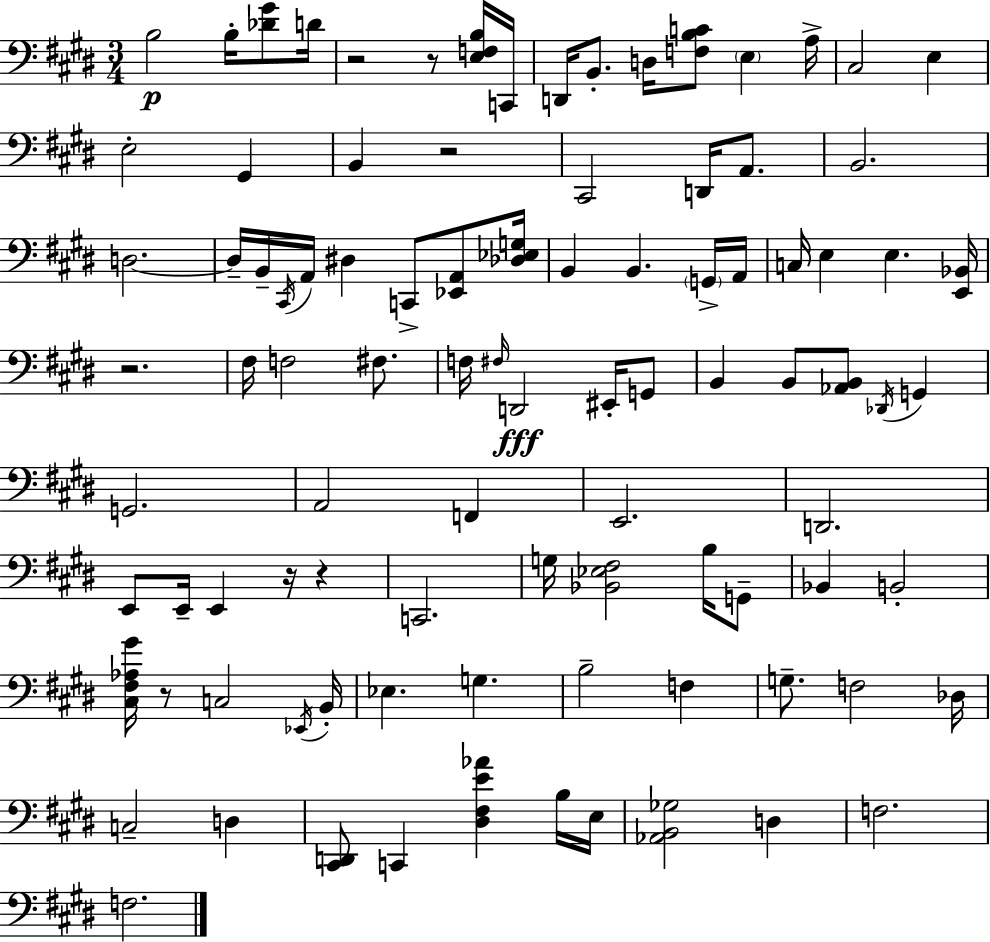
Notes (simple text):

B3/h B3/s [Db4,G#4]/e D4/s R/h R/e [E3,F3,B3]/s C2/s D2/s B2/e. D3/s [F3,B3,C4]/e E3/q A3/s C#3/h E3/q E3/h G#2/q B2/q R/h C#2/h D2/s A2/e. B2/h. D3/h. D3/s B2/s {C#2/s} A2/s D#3/q C2/e [Eb2,A2]/e [Db3,Eb3,G3]/s B2/q B2/q. G2/s A2/s C3/s E3/q E3/q. [E2,Bb2]/s R/h. F#3/s F3/h F#3/e. F3/s {F#3/s} D2/h E#2/s G2/e B2/q B2/e [Ab2,B2]/e {Db2/s} G2/q G2/h. A2/h F2/q E2/h. D2/h. E2/e E2/s E2/q R/s R/q C2/h. G3/s [Bb2,Eb3,F#3]/h B3/s G2/e Bb2/q B2/h [C#3,F#3,Ab3,G#4]/s R/e C3/h {Eb2/s} B2/s Eb3/q. G3/q. B3/h F3/q G3/e. F3/h Db3/s C3/h D3/q [C#2,D2]/e C2/q [D#3,F#3,E4,Ab4]/q B3/s E3/s [Ab2,B2,Gb3]/h D3/q F3/h. F3/h.